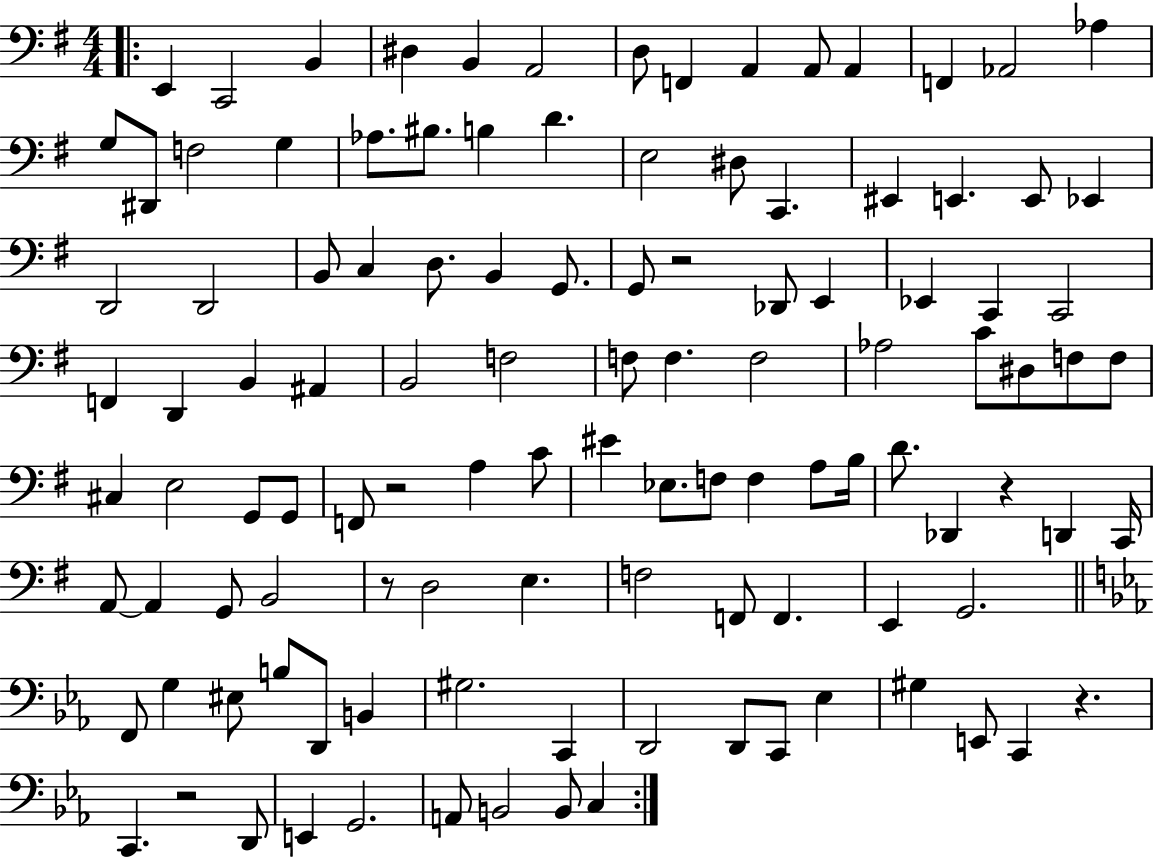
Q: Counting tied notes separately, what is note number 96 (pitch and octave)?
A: Eb3